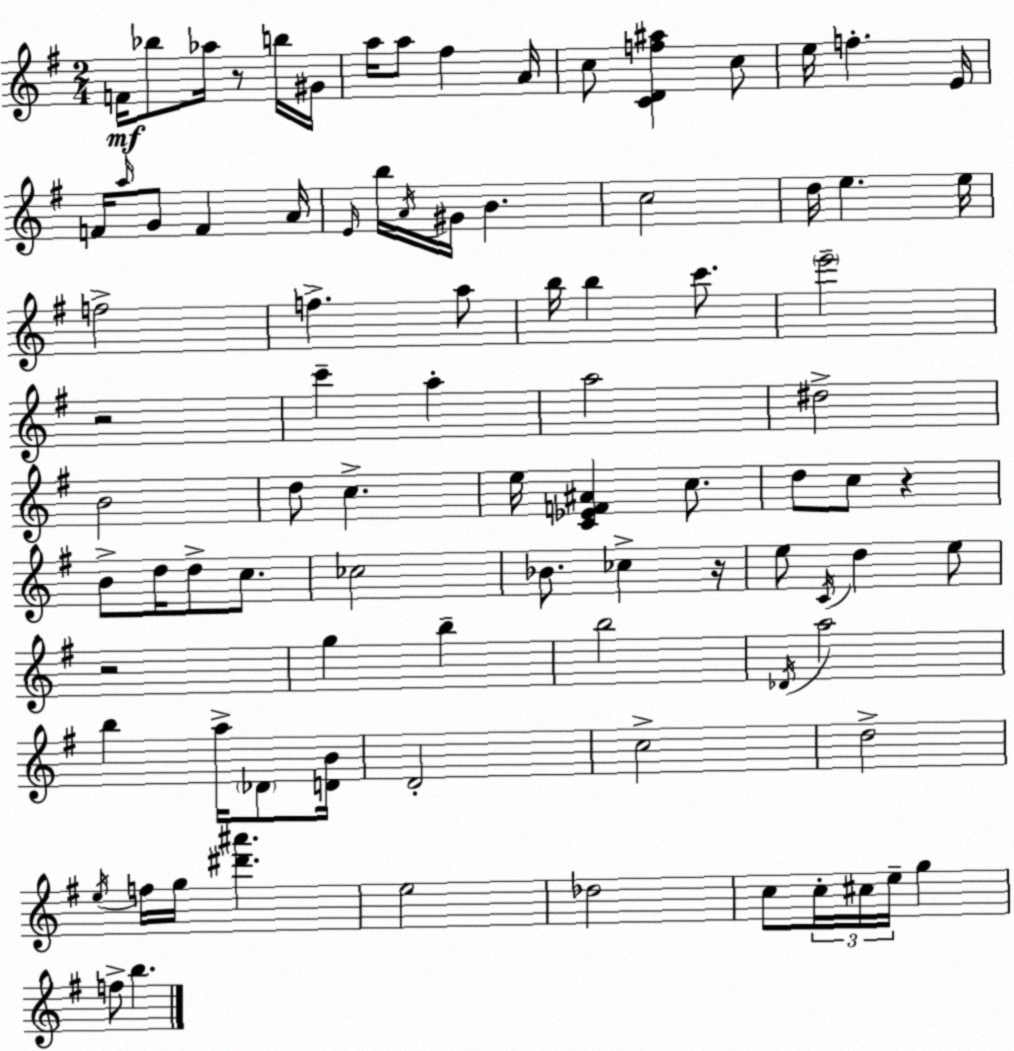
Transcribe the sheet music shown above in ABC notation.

X:1
T:
M:2/4
L:1/8
K:Em
!mf!=F/2 _b _a/2 z =b/2 ^G/2 | a/2 a f2 A/2 | c [CD=f^a]2 c | e/2 .=f3 E/2 |
=F/2 {a/2} G =F2 A/2 | {E/2} b/2 {/A/2} ^G/2 B3 | c4 | d/2 e3 e/2 |
!accent!=f4 | !accent!=f3 a | b/2 b2 c'3/2 | !tenuto!e'4 |
z4 | !tenuto!c'2 .a2 | a4 | !accent!^d4 |
B4 | d !accent!c3 | e/2 [C_E=F^A]2 c3/2 | d c z2 |
!accent!B d/2 !accent!d c3/2 | _c4 | _B3/2 !accent!_c2 z/2 | e {/C/2} d2 e |
z4 | g2 !tenuto!b2 | b4 | {/_D/2} a4 |
b2 !accent!a/2 _D [=DB]/2 | .D4 | !accent!c4 | !accent!d4 |
{/e/2} =f/2 g/2 [^d'^a']3 | e4 | _d4 | c (3.c/2 ^c/2 !tenuto!e/2 g2 |
!accent!=f b3 |]